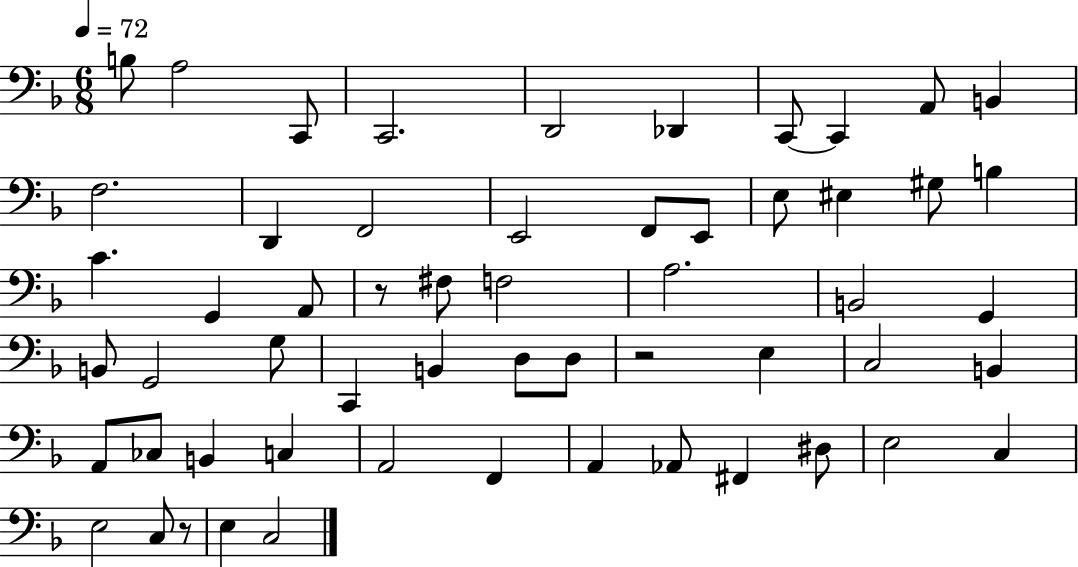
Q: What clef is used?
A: bass